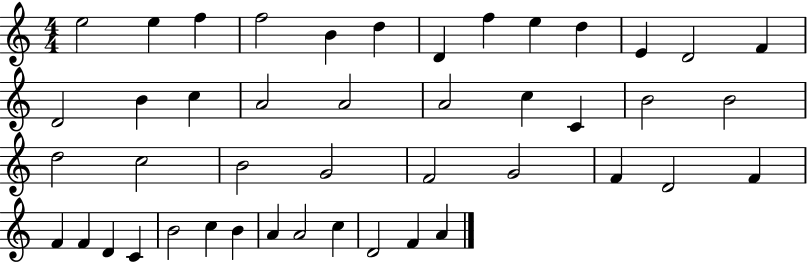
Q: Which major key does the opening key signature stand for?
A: C major